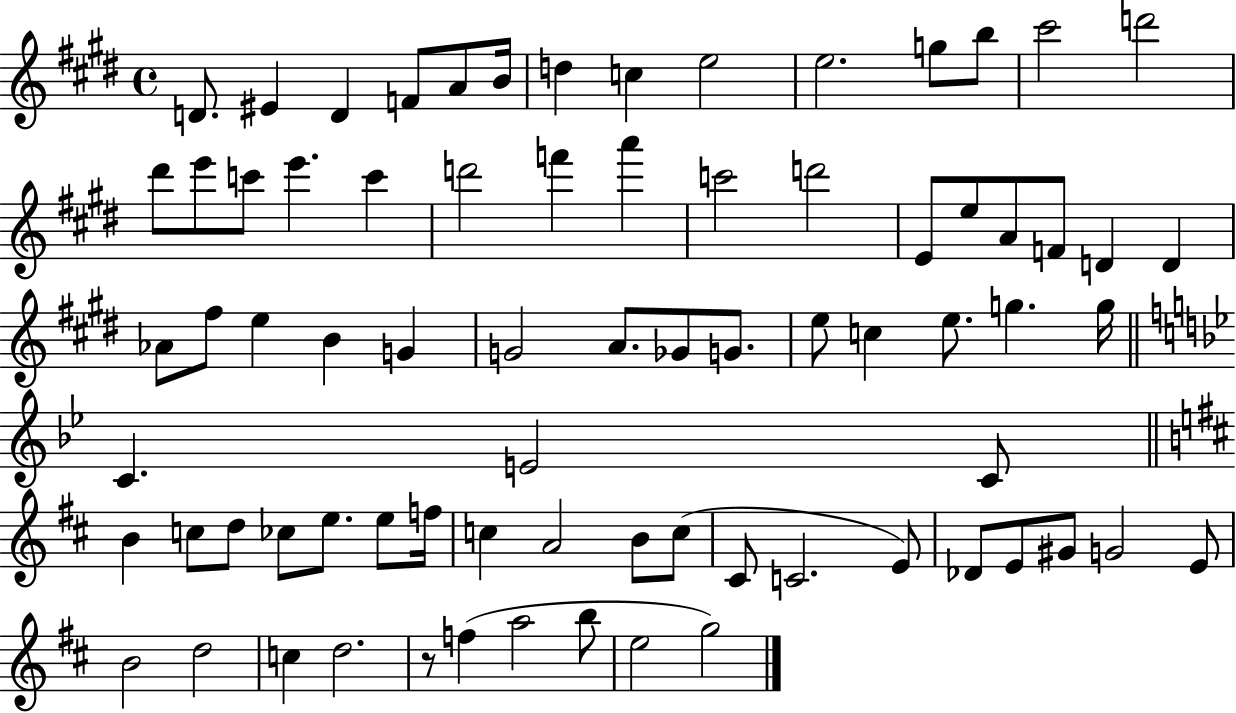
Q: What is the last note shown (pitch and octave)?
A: G5